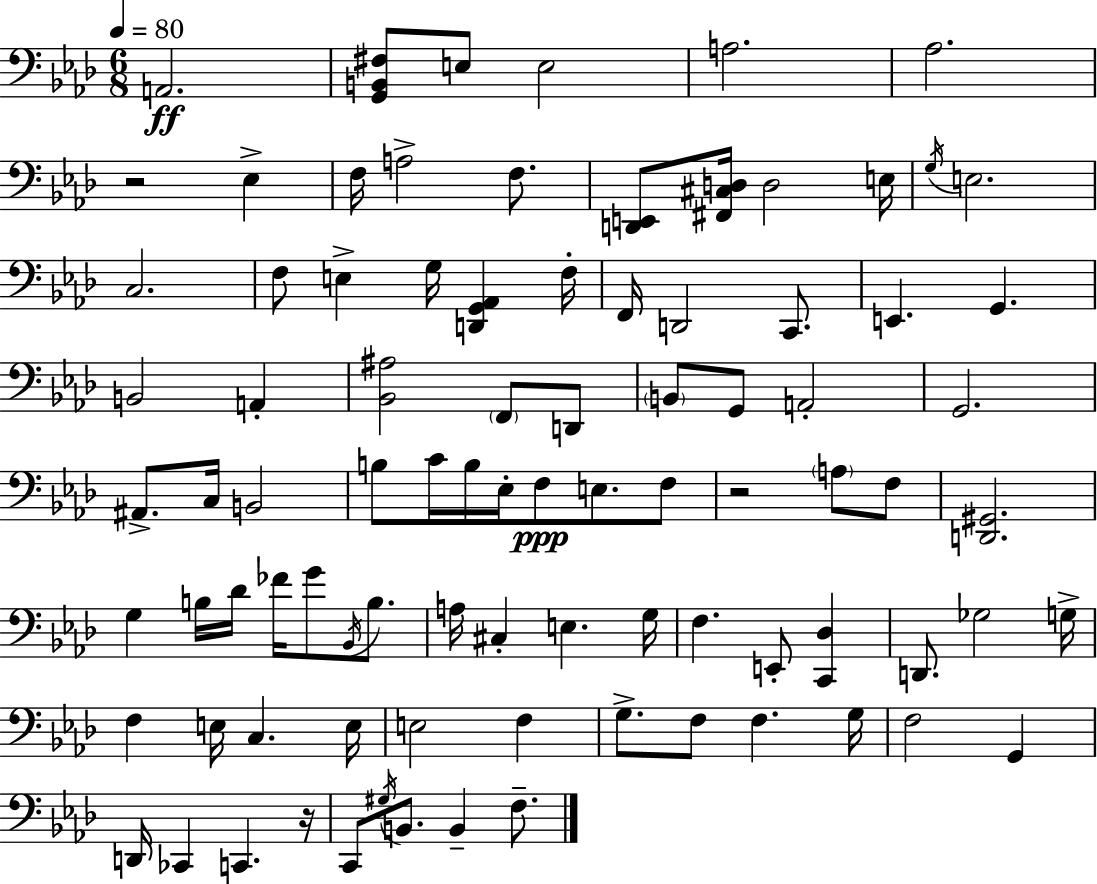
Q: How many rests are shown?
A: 3